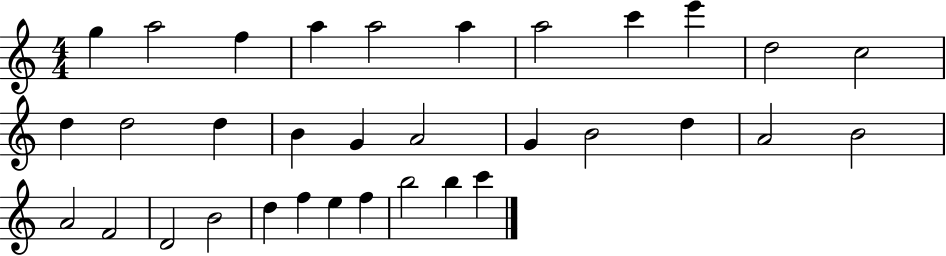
G5/q A5/h F5/q A5/q A5/h A5/q A5/h C6/q E6/q D5/h C5/h D5/q D5/h D5/q B4/q G4/q A4/h G4/q B4/h D5/q A4/h B4/h A4/h F4/h D4/h B4/h D5/q F5/q E5/q F5/q B5/h B5/q C6/q